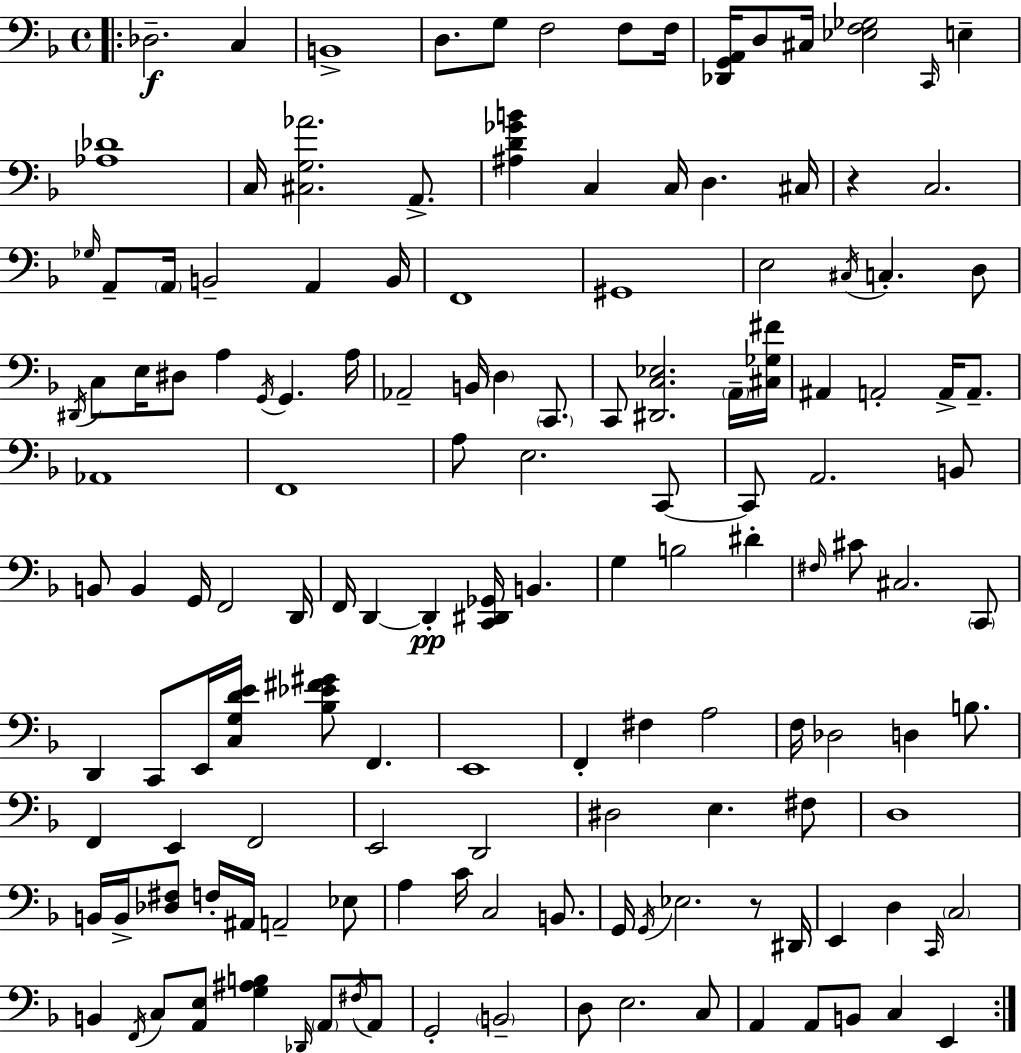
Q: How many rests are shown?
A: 2